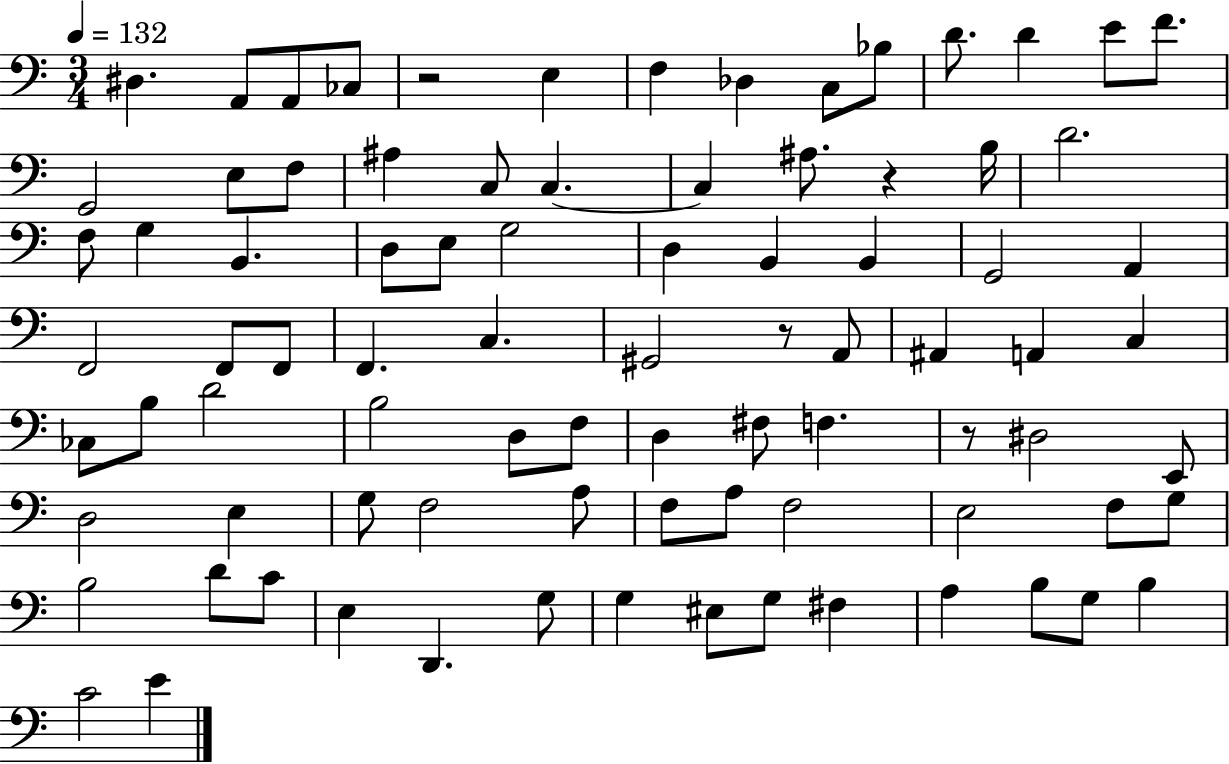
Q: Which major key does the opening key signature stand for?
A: C major